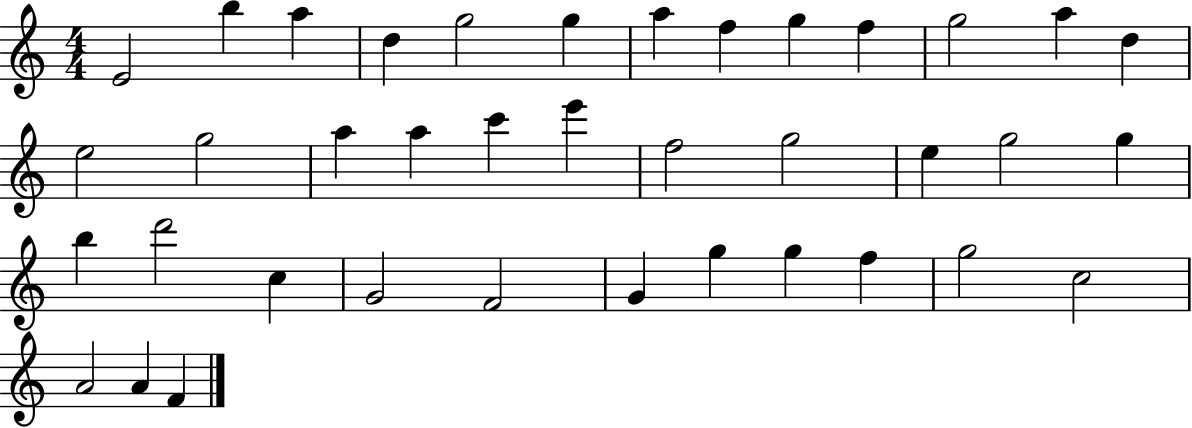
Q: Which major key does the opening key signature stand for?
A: C major